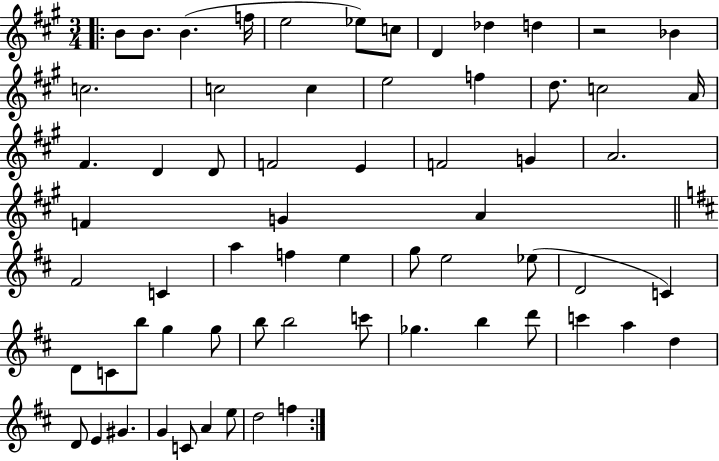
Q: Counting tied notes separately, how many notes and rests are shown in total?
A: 64